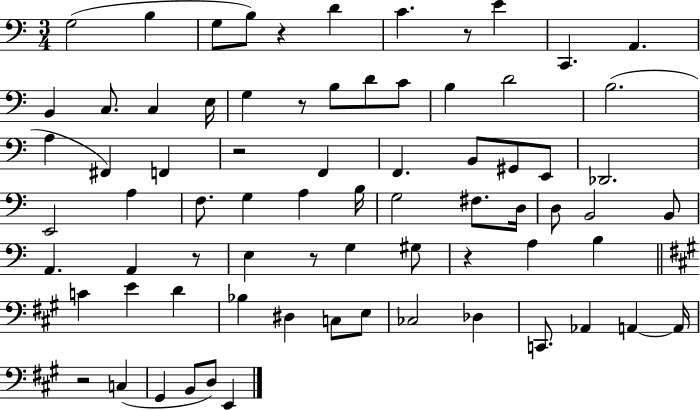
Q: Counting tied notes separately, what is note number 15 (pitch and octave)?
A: B3